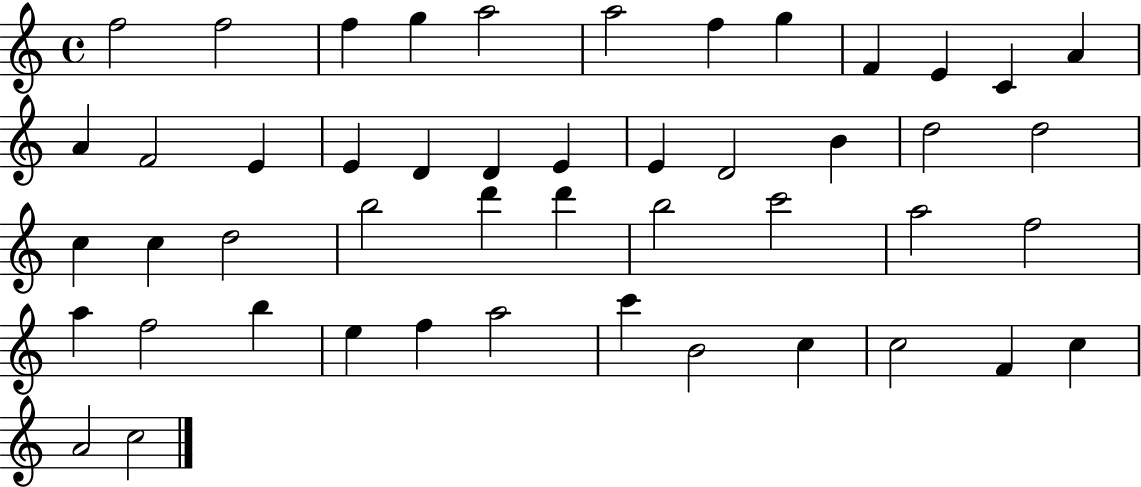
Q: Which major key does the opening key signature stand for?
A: C major